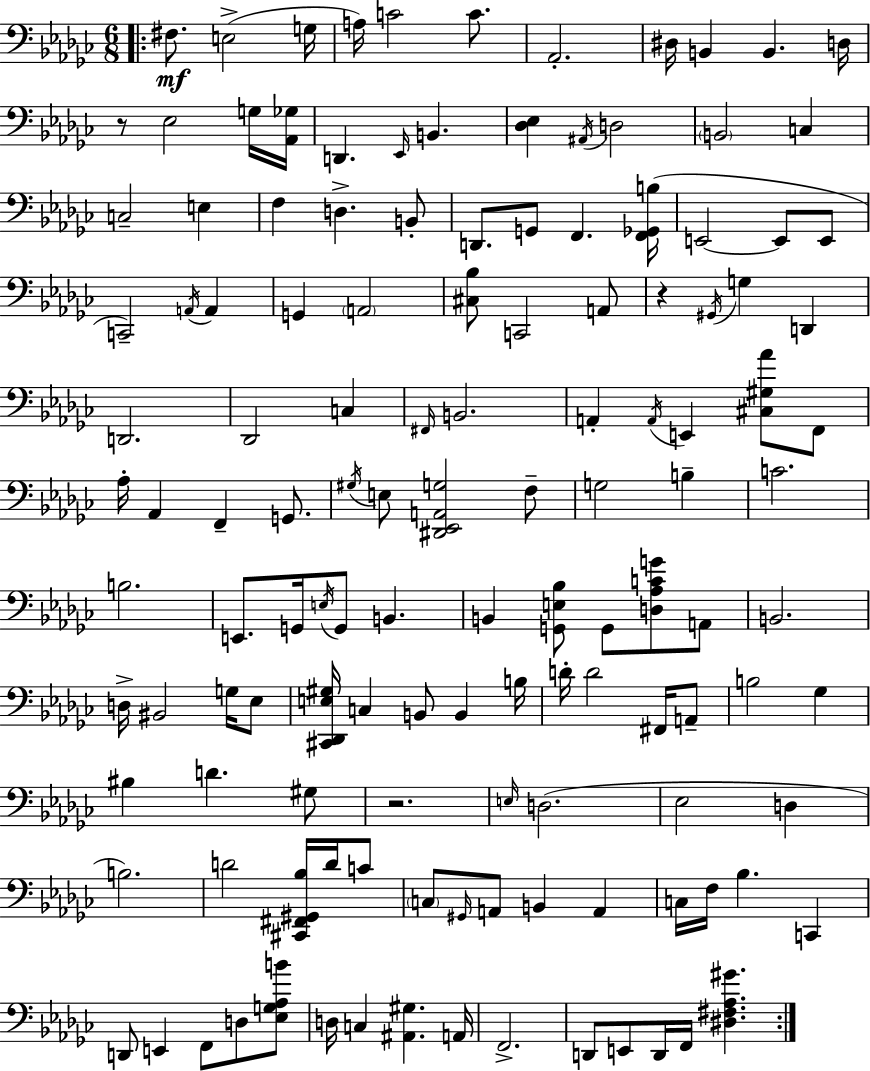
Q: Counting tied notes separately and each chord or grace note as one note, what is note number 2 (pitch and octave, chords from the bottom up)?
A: E3